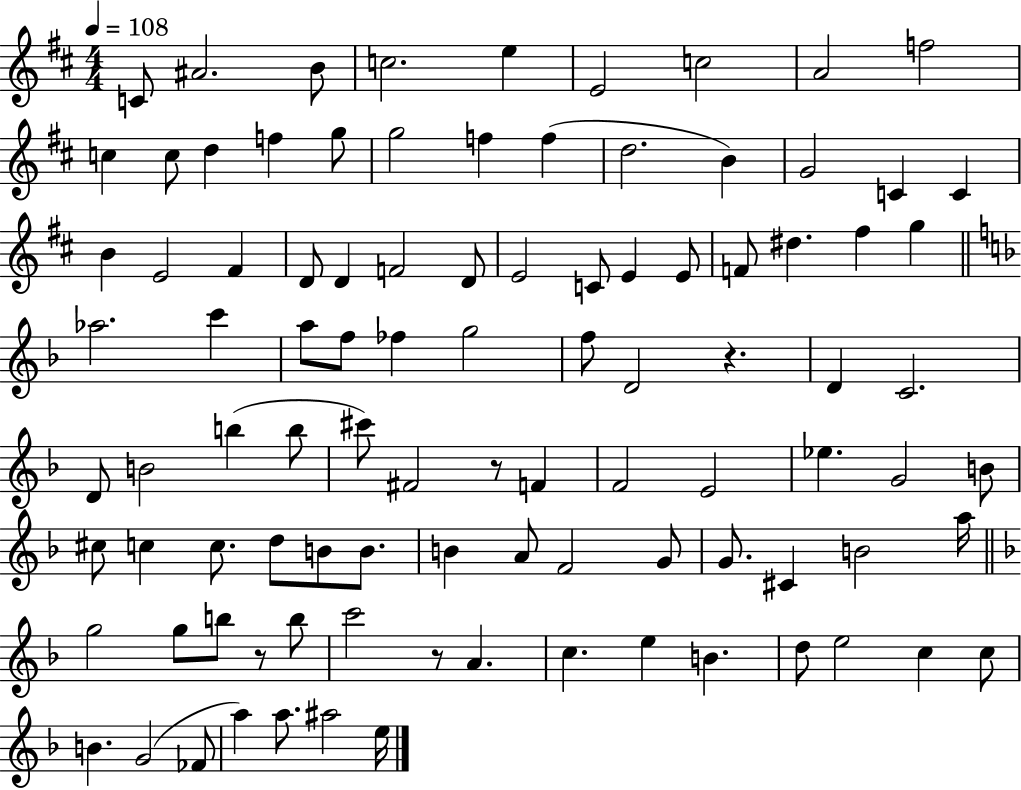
{
  \clef treble
  \numericTimeSignature
  \time 4/4
  \key d \major
  \tempo 4 = 108
  c'8 ais'2. b'8 | c''2. e''4 | e'2 c''2 | a'2 f''2 | \break c''4 c''8 d''4 f''4 g''8 | g''2 f''4 f''4( | d''2. b'4) | g'2 c'4 c'4 | \break b'4 e'2 fis'4 | d'8 d'4 f'2 d'8 | e'2 c'8 e'4 e'8 | f'8 dis''4. fis''4 g''4 | \break \bar "||" \break \key d \minor aes''2. c'''4 | a''8 f''8 fes''4 g''2 | f''8 d'2 r4. | d'4 c'2. | \break d'8 b'2 b''4( b''8 | cis'''8) fis'2 r8 f'4 | f'2 e'2 | ees''4. g'2 b'8 | \break cis''8 c''4 c''8. d''8 b'8 b'8. | b'4 a'8 f'2 g'8 | g'8. cis'4 b'2 a''16 | \bar "||" \break \key d \minor g''2 g''8 b''8 r8 b''8 | c'''2 r8 a'4. | c''4. e''4 b'4. | d''8 e''2 c''4 c''8 | \break b'4. g'2( fes'8 | a''4) a''8. ais''2 e''16 | \bar "|."
}